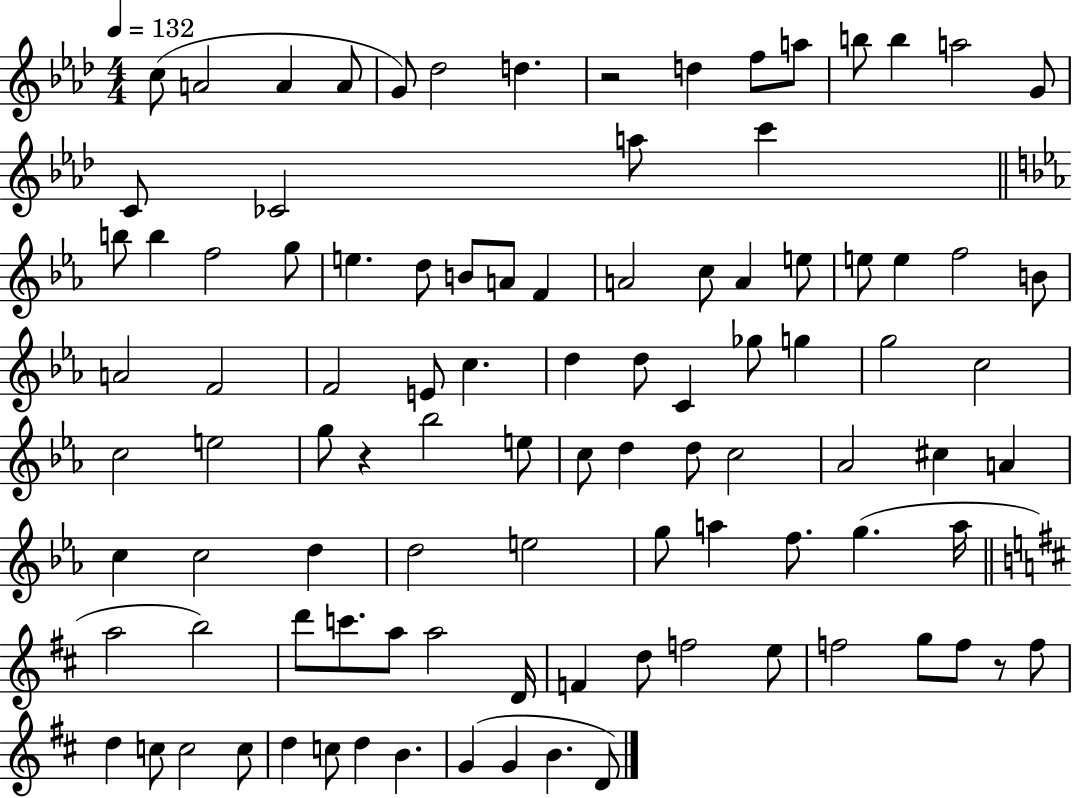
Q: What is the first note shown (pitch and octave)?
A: C5